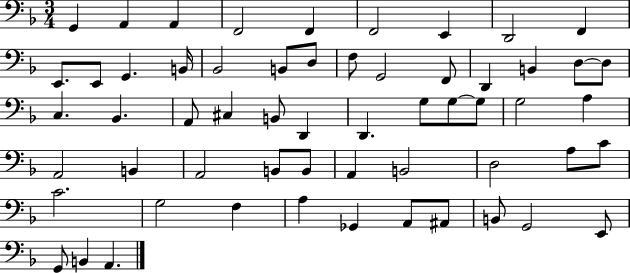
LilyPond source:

{
  \clef bass
  \numericTimeSignature
  \time 3/4
  \key f \major
  g,4 a,4 a,4 | f,2 f,4 | f,2 e,4 | d,2 f,4 | \break e,8. e,8 g,4. b,16 | bes,2 b,8 d8 | f8 g,2 f,8 | d,4 b,4 d8~ d8 | \break c4. bes,4. | a,8 cis4 b,8 d,4 | d,4. g8 g8~ g8 | g2 a4 | \break a,2 b,4 | a,2 b,8 b,8 | a,4 b,2 | d2 a8 c'8 | \break c'2. | g2 f4 | a4 ges,4 a,8 ais,8 | b,8 g,2 e,8 | \break g,8 b,4 a,4. | \bar "|."
}